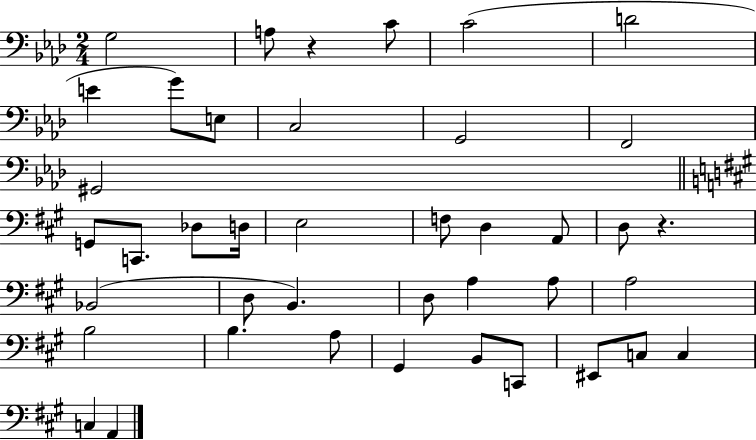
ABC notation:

X:1
T:
M:2/4
L:1/8
K:Ab clef=bass
G,4 | =A, z2 C | (C4 | =D4 |
=E2 G) =E, | C,4 | G,,4 | F,,4 |
^G,,4 ||
K:A clef=bass
=G,, =C,,3/2 _D, =D,/2 | E,4 | =F, D,2 A,, | D, z3 |
(_B,,4 | D, B,,3) | D, A,2 A, | A,4 |
B,4 | B,3 A, | G,,2 B,, =C,, | ^E,, =C, =C,2 |
=C,2 A,,2 |]